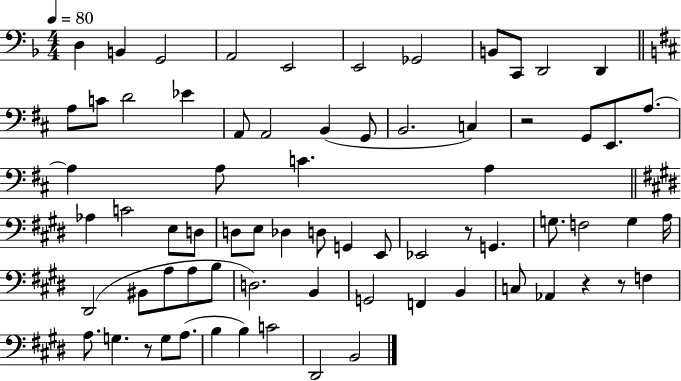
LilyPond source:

{
  \clef bass
  \numericTimeSignature
  \time 4/4
  \key f \major
  \tempo 4 = 80
  d4 b,4 g,2 | a,2 e,2 | e,2 ges,2 | b,8 c,8 d,2 d,4 | \break \bar "||" \break \key d \major a8 c'8 d'2 ees'4 | a,8 a,2 b,4( g,8 | b,2. c4) | r2 g,8 e,8. a8.~ | \break a4 a8 c'4. a4 | \bar "||" \break \key e \major aes4 c'2 e8 d8 | d8 e8 des4 d8 g,4 e,8 | ees,2 r8 g,4. | g8. f2 g4 a16 | \break dis,2( bis,8 a8 a8 b8 | d2.) b,4 | g,2 f,4 b,4 | c8 aes,4 r4 r8 f4 | \break a8. g4. r8 g8 a8.( | b4 b4) c'2 | dis,2 b,2 | \bar "|."
}